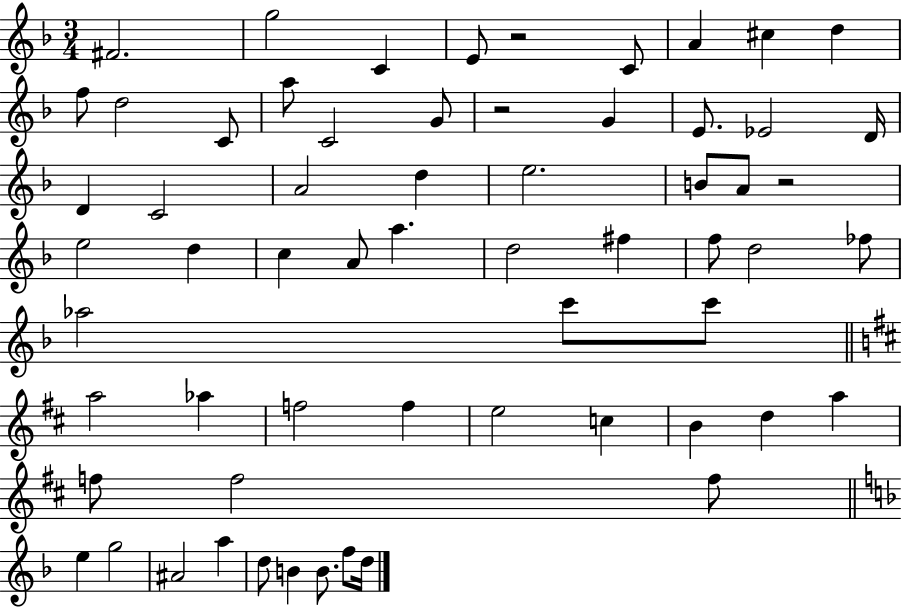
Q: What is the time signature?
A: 3/4